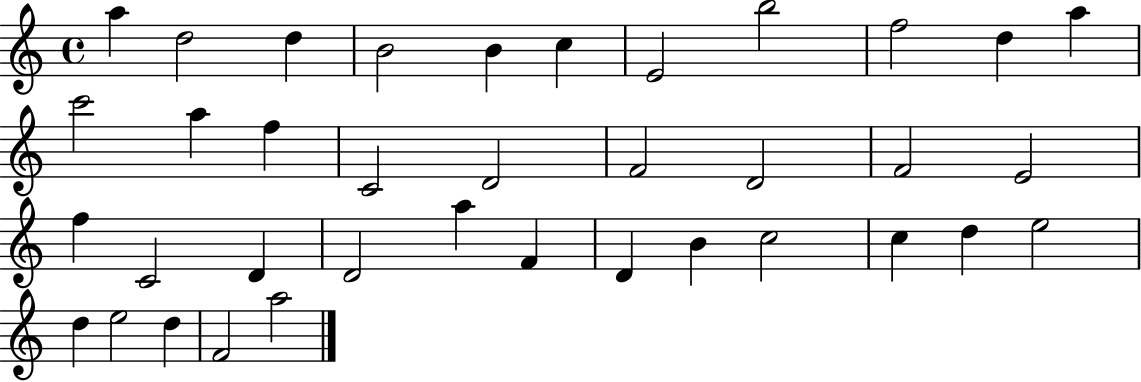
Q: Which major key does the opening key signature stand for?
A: C major